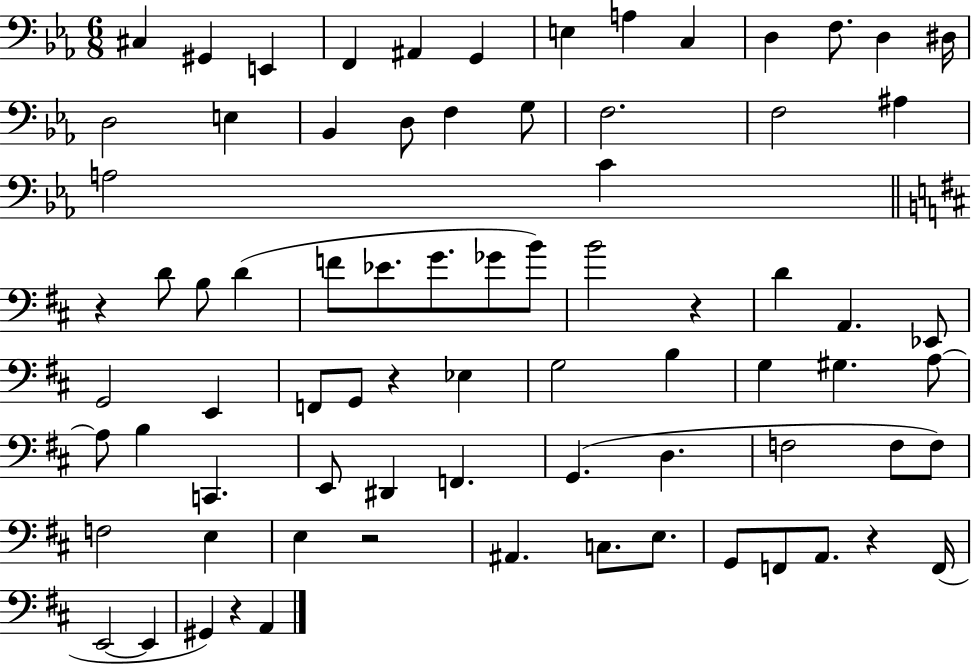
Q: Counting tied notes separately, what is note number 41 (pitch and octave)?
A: Eb3